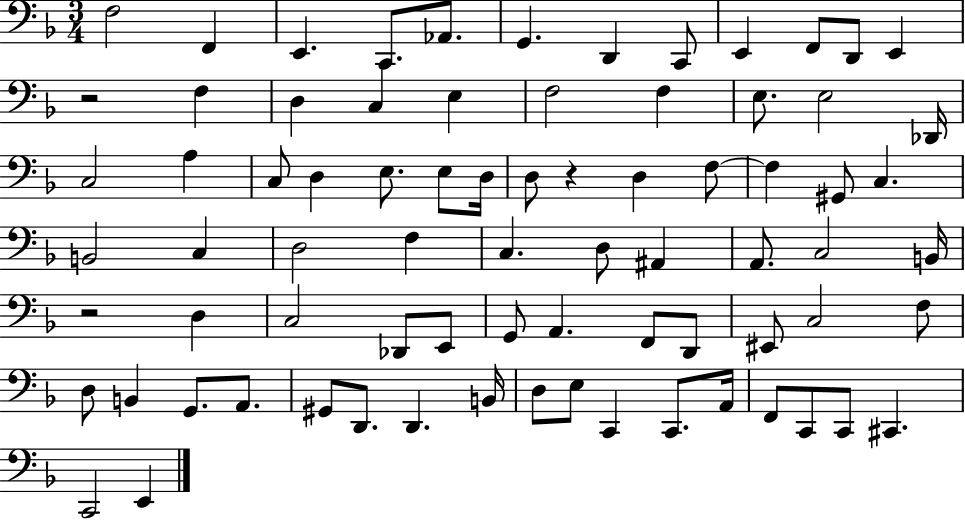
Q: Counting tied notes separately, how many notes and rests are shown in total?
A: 77